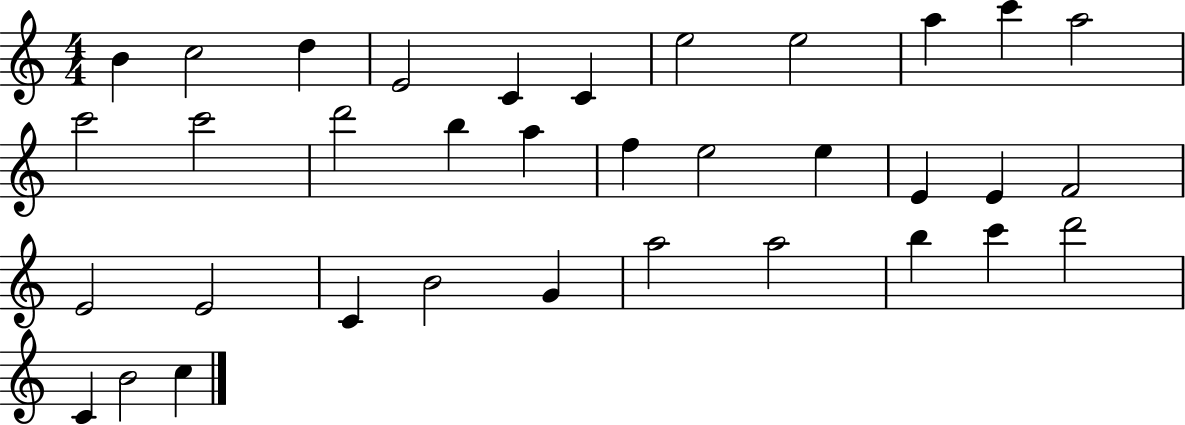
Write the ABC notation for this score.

X:1
T:
M:4/4
L:1/8
K:C
B2 c4 d2 | E4 C2 C2 | e4 e4 | a2 c'2 a4 |
c'4 c'4 | d'4 b2 a2 | f2 e4 e2 | E2 E2 F4 |
E4 E4 | C2 B4 G2 | a4 a4 | b2 c'2 d'4 |
C2 B4 c2 |]